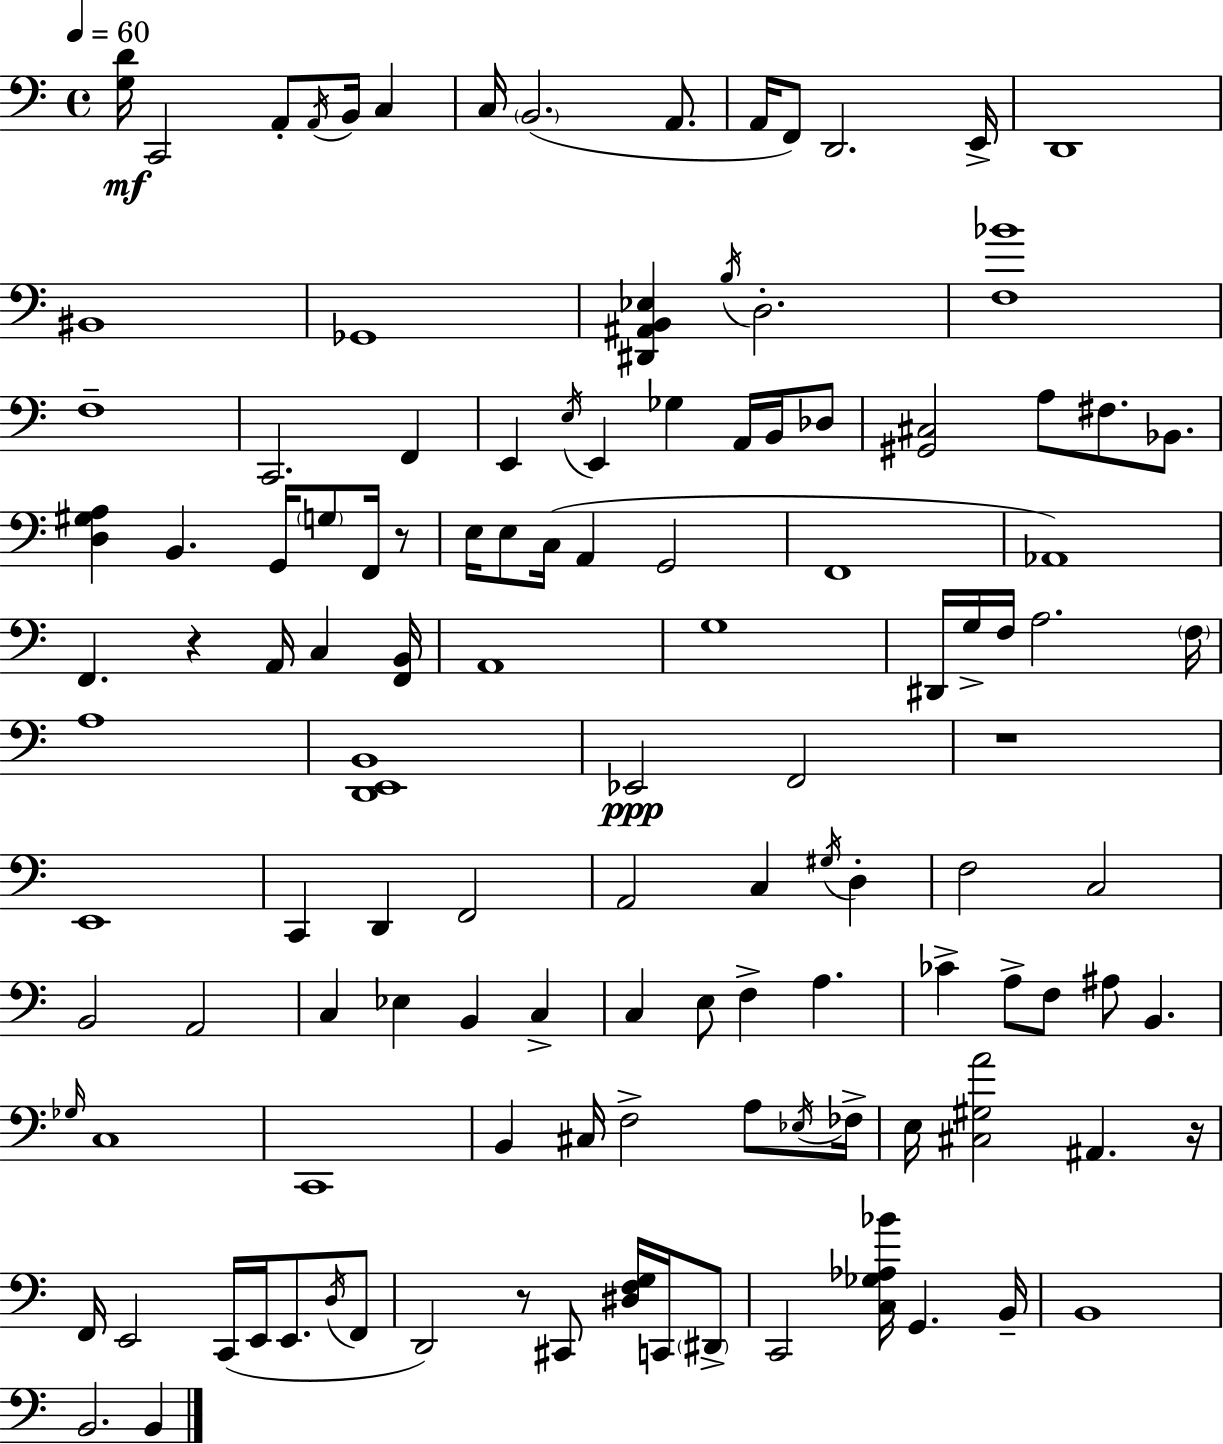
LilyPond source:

{
  \clef bass
  \time 4/4
  \defaultTimeSignature
  \key a \minor
  \tempo 4 = 60
  <g d'>16\mf c,2 a,8-. \acciaccatura { a,16 } b,16 c4 | c16 \parenthesize b,2.( a,8. | a,16 f,8) d,2. e,16-> | d,1 | \break bis,1 | ges,1 | <dis, ais, b, ees>4 \acciaccatura { b16 } d2.-. | <f bes'>1 | \break f1-- | c,2. f,4 | e,4 \acciaccatura { e16 } e,4 ges4 a,16 b,16 des8 | <gis, cis>2 a8 fis8. bes,8. | \break <d gis a>4 b,4. g,16 \parenthesize g8 f,16 r8 | e16 e8 c16( a,4 g,2 | f,1 | aes,1) | \break f,4. r4 a,16 c4 <f, b,>16 | a,1 | g1 | dis,16 g16-> f16 a2. \parenthesize f16 | \break a1 | <d, e, b,>1 | ees,2\ppp f,2 | r1 | \break e,1 | c,4 d,4 f,2 | a,2 c4 \acciaccatura { gis16 } d4-. | f2 c2 | \break b,2 a,2 | c4 ees4 b,4 c4-> | c4 e8 f4-> a4. | ces'4-> a8-> f8 ais8 b,4. | \break \grace { ges16 } c1 | c,1 | b,4 cis16 f2-> a8 \acciaccatura { ees16 } fes16-> | e16 <cis gis a'>2 ais,4. r16 | \break f,16 e,2 c,16( e,16 e,8. \acciaccatura { d16 } f,8 | d,2) r8 cis,8 <dis f g>16 c,16 \parenthesize dis,8-> | c,2 <c ges aes bes'>16 g,4. b,16-- | b,1 | \break b,2. b,4 | \bar "|."
}